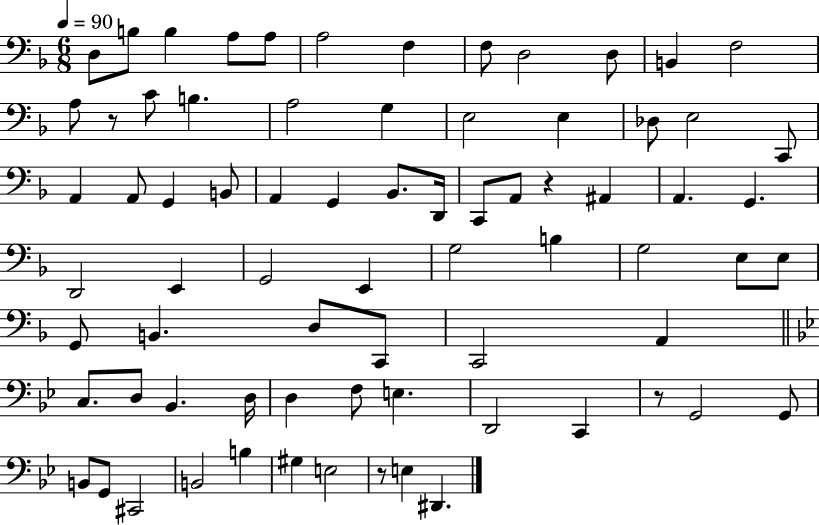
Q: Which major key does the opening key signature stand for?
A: F major